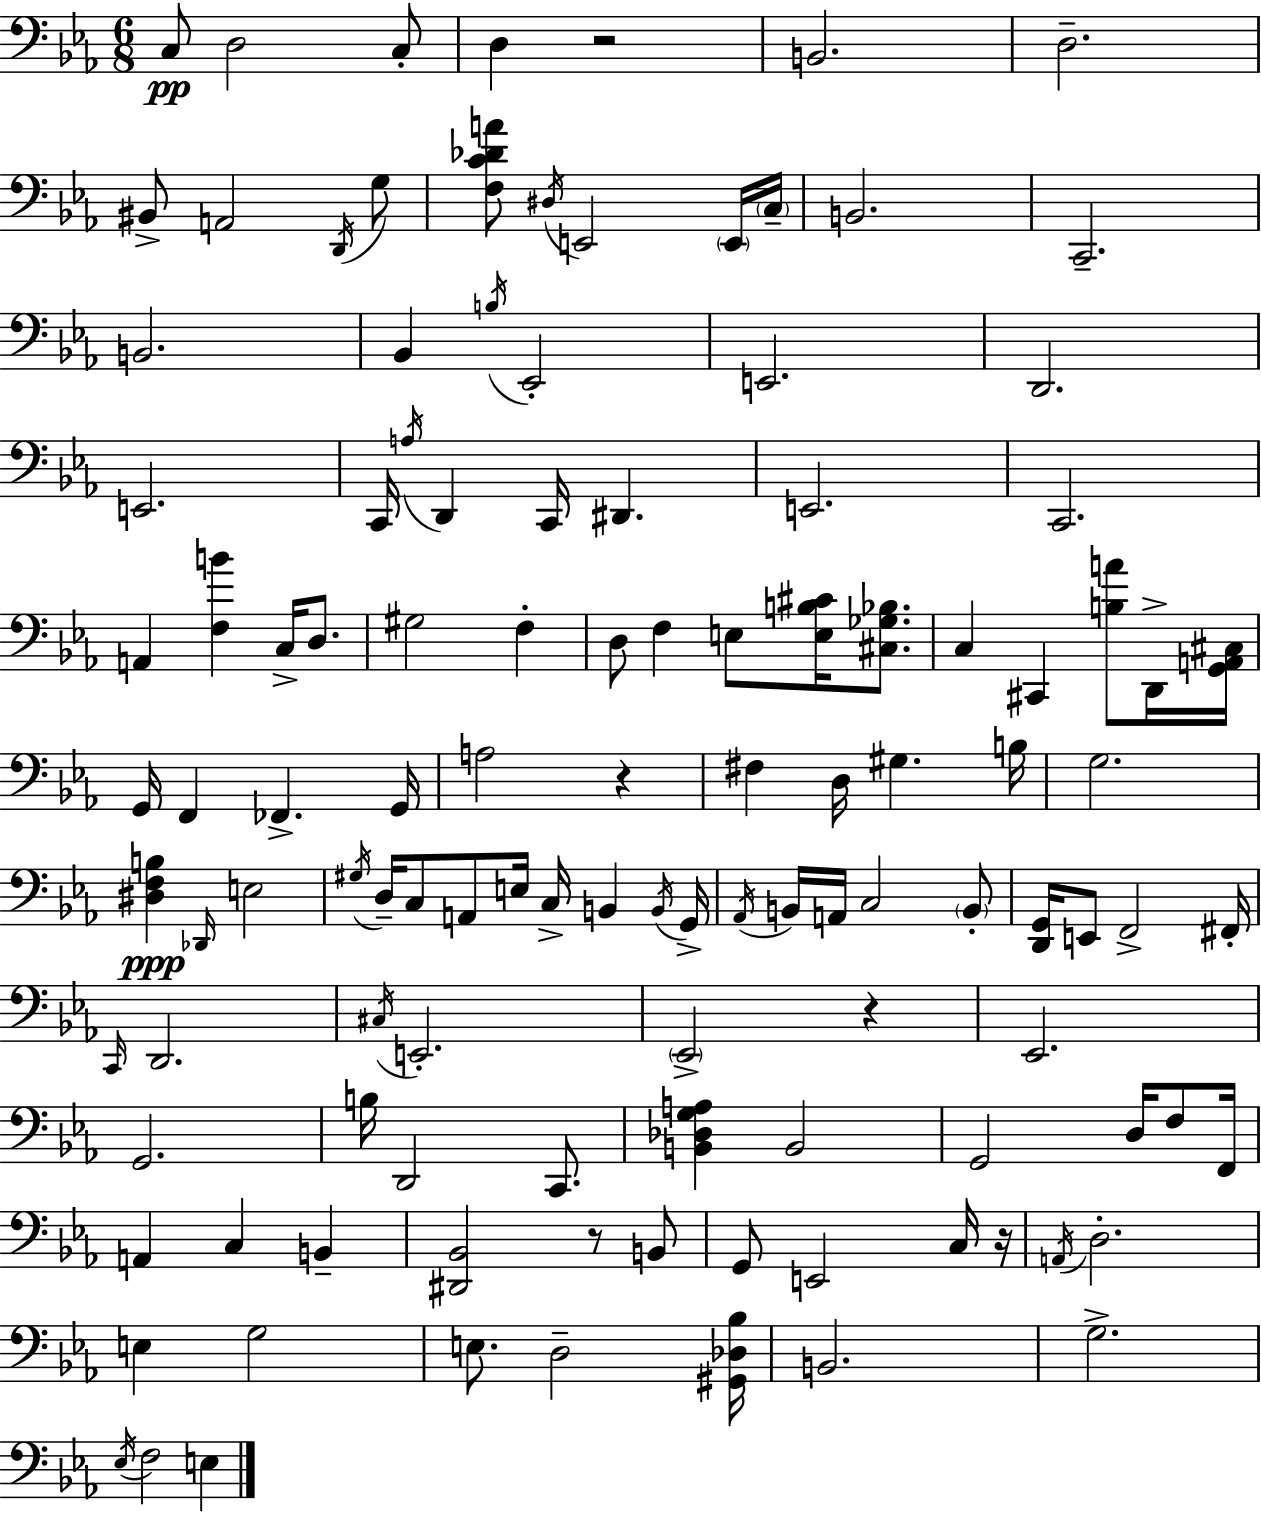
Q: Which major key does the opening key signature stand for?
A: Eb major